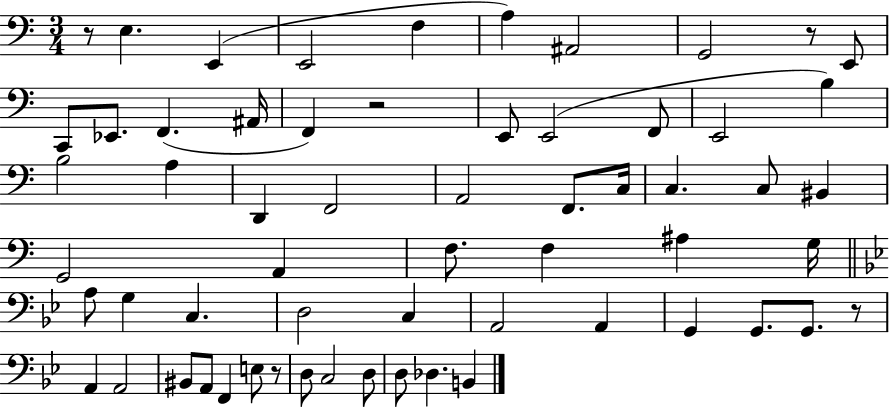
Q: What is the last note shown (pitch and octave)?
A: B2